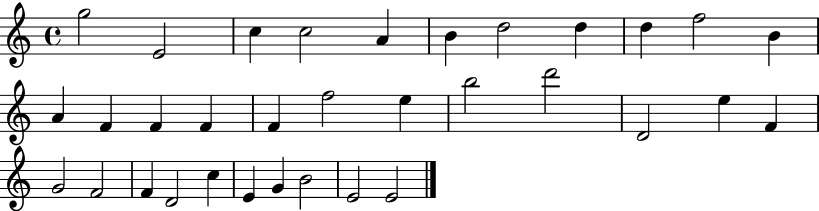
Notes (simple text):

G5/h E4/h C5/q C5/h A4/q B4/q D5/h D5/q D5/q F5/h B4/q A4/q F4/q F4/q F4/q F4/q F5/h E5/q B5/h D6/h D4/h E5/q F4/q G4/h F4/h F4/q D4/h C5/q E4/q G4/q B4/h E4/h E4/h